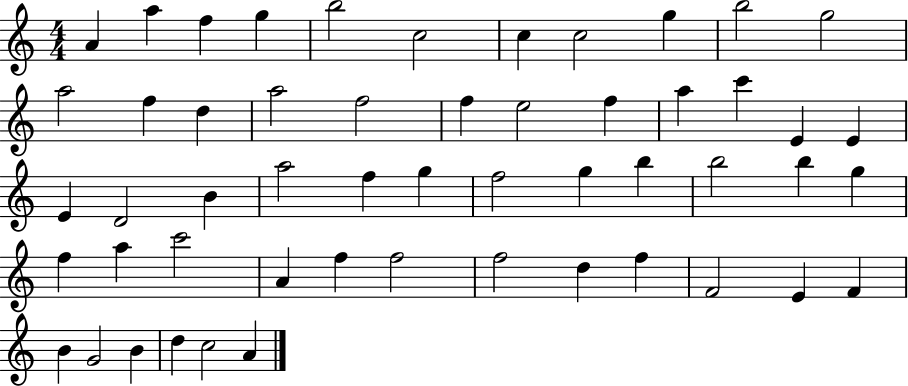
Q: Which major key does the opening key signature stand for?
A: C major